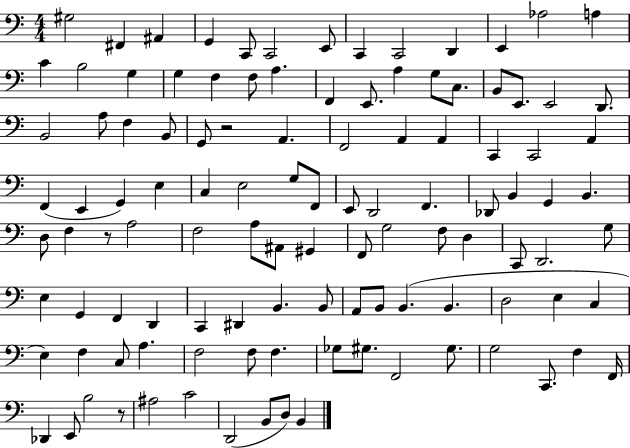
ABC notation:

X:1
T:
M:4/4
L:1/8
K:C clef=bass
^G,4 ^F,,2 ^A,,2 | G,,2 C,, C,,4 E,, | C,,2 C,,4 D,,2 | E,,2 _A,4 =A,2 |
C2 B,4 G,2 | G,2 F,2 F, A,3 | F,,2 E,,3/2 A,2 G, C,3/2 | B,, E,,3/2 E,,4 D,,3/2 |
B,,4 A, F,2 B,, | G,, z4 A,,3 | F,,4 A,,2 A,,2 | C,,2 C,,4 A,,2 |
(F,,2 E,,2 G,,2) E,2 | C,2 E,4 G, F,, | E,, D,,4 F,,3 | _D,, B,,2 G,,2 B,,3 |
D, F,2 z A,4 | F,4 A, ^A,, ^G,,2 | F,, G,4 F, D,2 | C,, D,,6 G, |
E,2 G,,2 F,,2 D,,2 | C,,2 ^D,,2 B,,3 B,, | A,, B,, (B,,3 B,,3 | D,4 E,2 C,2 |
E,2) F,2 C, A,3 | F,4 F, F,3 | _G, ^G,3/2 F,,4 ^G,3/2 | G,4 C,,3/2 F,2 F,,/2 |
_D,,2 E,, B,4 z | ^A,4 C4 | (D,,4 B,, D,) B,,2 |]